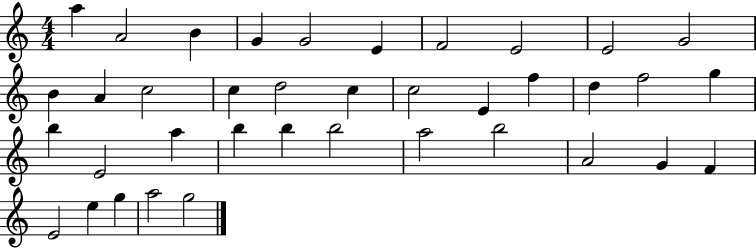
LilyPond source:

{
  \clef treble
  \numericTimeSignature
  \time 4/4
  \key c \major
  a''4 a'2 b'4 | g'4 g'2 e'4 | f'2 e'2 | e'2 g'2 | \break b'4 a'4 c''2 | c''4 d''2 c''4 | c''2 e'4 f''4 | d''4 f''2 g''4 | \break b''4 e'2 a''4 | b''4 b''4 b''2 | a''2 b''2 | a'2 g'4 f'4 | \break e'2 e''4 g''4 | a''2 g''2 | \bar "|."
}